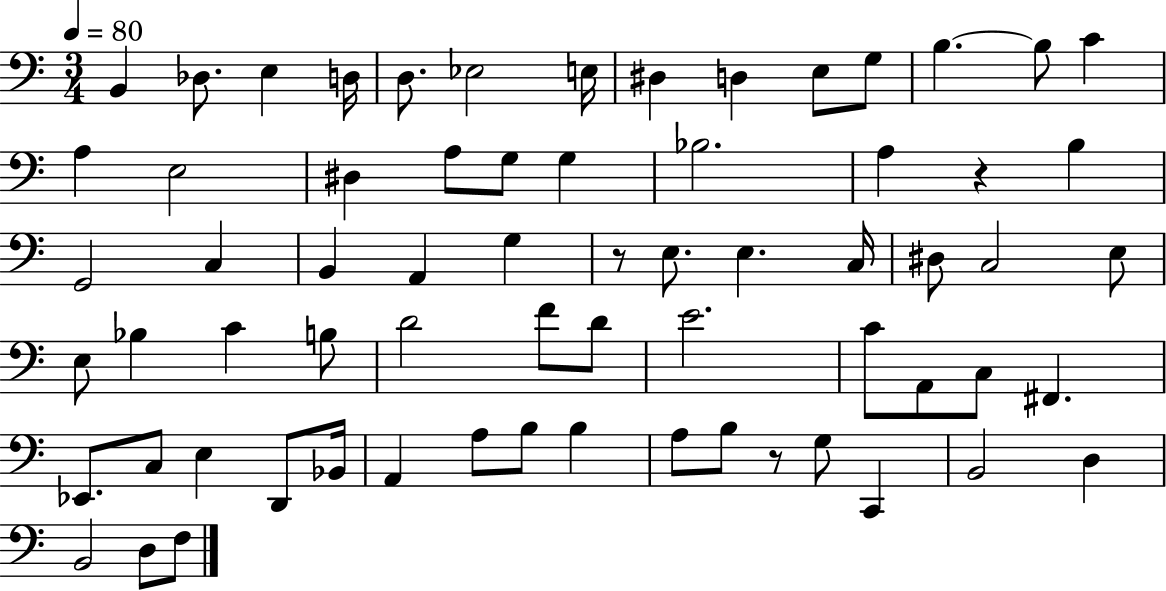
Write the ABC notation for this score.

X:1
T:
M:3/4
L:1/8
Q:1/4=80
K:C clef=bass
B,,2 _D,3/2 E,2 =D,/2 | D,3/2 _E,4 =E,/2 | ^D,2 =D,2 E, G, | B,3- B, C2 |
A,2 E,4 | ^D,2 A, G, G,2 | _B,6 | A,2 z2 B,2 |
G,,4 C,2 | B,,2 A,,2 G,2 | z E,3/2 E,3 C,/2 | ^D, C,4 E, |
E, _B,2 C2 =B, | D4 F D | E6 | C A,, C, ^F,,3 |
_E,,3/2 C, =E,2 D,, _B,,/2 | A,,2 A, B, B,2 | A, B, z G, C,,2 | B,,4 D,2 |
B,,4 D, F, |]